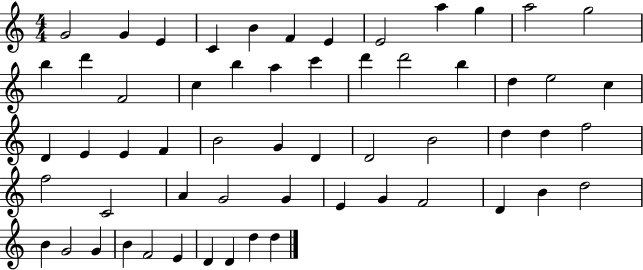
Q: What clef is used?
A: treble